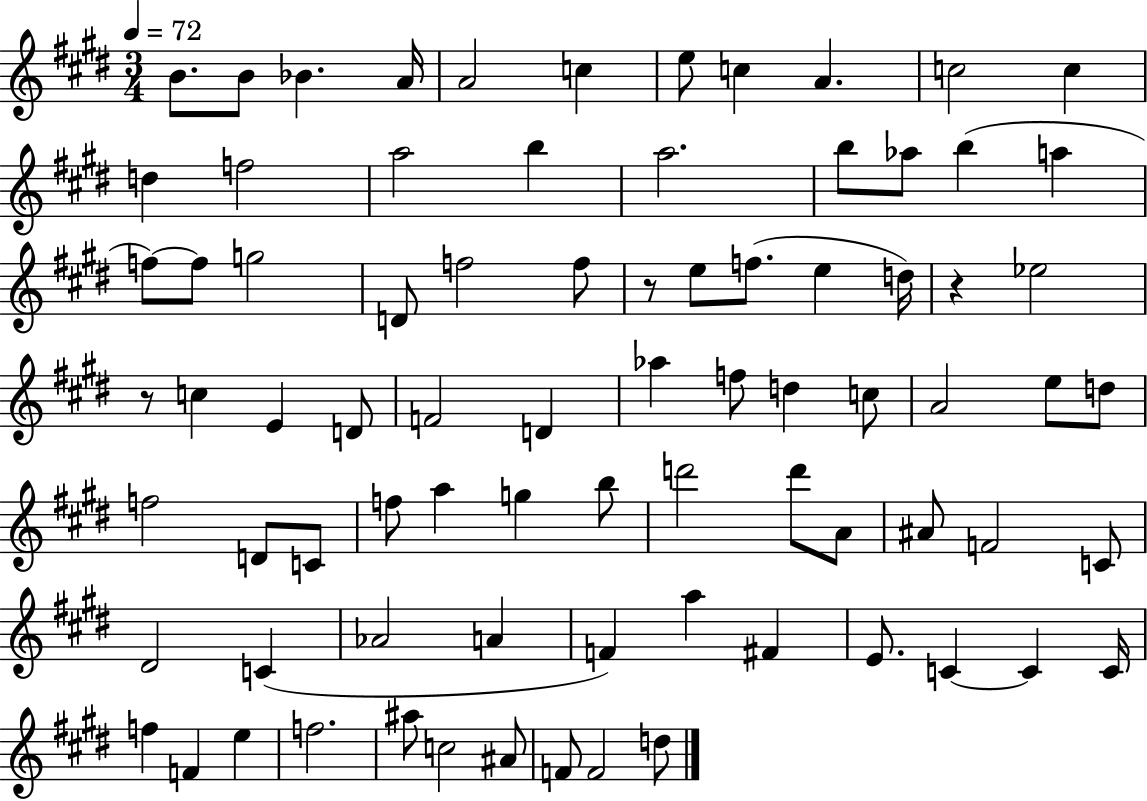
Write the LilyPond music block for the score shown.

{
  \clef treble
  \numericTimeSignature
  \time 3/4
  \key e \major
  \tempo 4 = 72
  b'8. b'8 bes'4. a'16 | a'2 c''4 | e''8 c''4 a'4. | c''2 c''4 | \break d''4 f''2 | a''2 b''4 | a''2. | b''8 aes''8 b''4( a''4 | \break f''8~) f''8 g''2 | d'8 f''2 f''8 | r8 e''8 f''8.( e''4 d''16) | r4 ees''2 | \break r8 c''4 e'4 d'8 | f'2 d'4 | aes''4 f''8 d''4 c''8 | a'2 e''8 d''8 | \break f''2 d'8 c'8 | f''8 a''4 g''4 b''8 | d'''2 d'''8 a'8 | ais'8 f'2 c'8 | \break dis'2 c'4( | aes'2 a'4 | f'4) a''4 fis'4 | e'8. c'4~ c'4 c'16 | \break f''4 f'4 e''4 | f''2. | ais''8 c''2 ais'8 | f'8 f'2 d''8 | \break \bar "|."
}